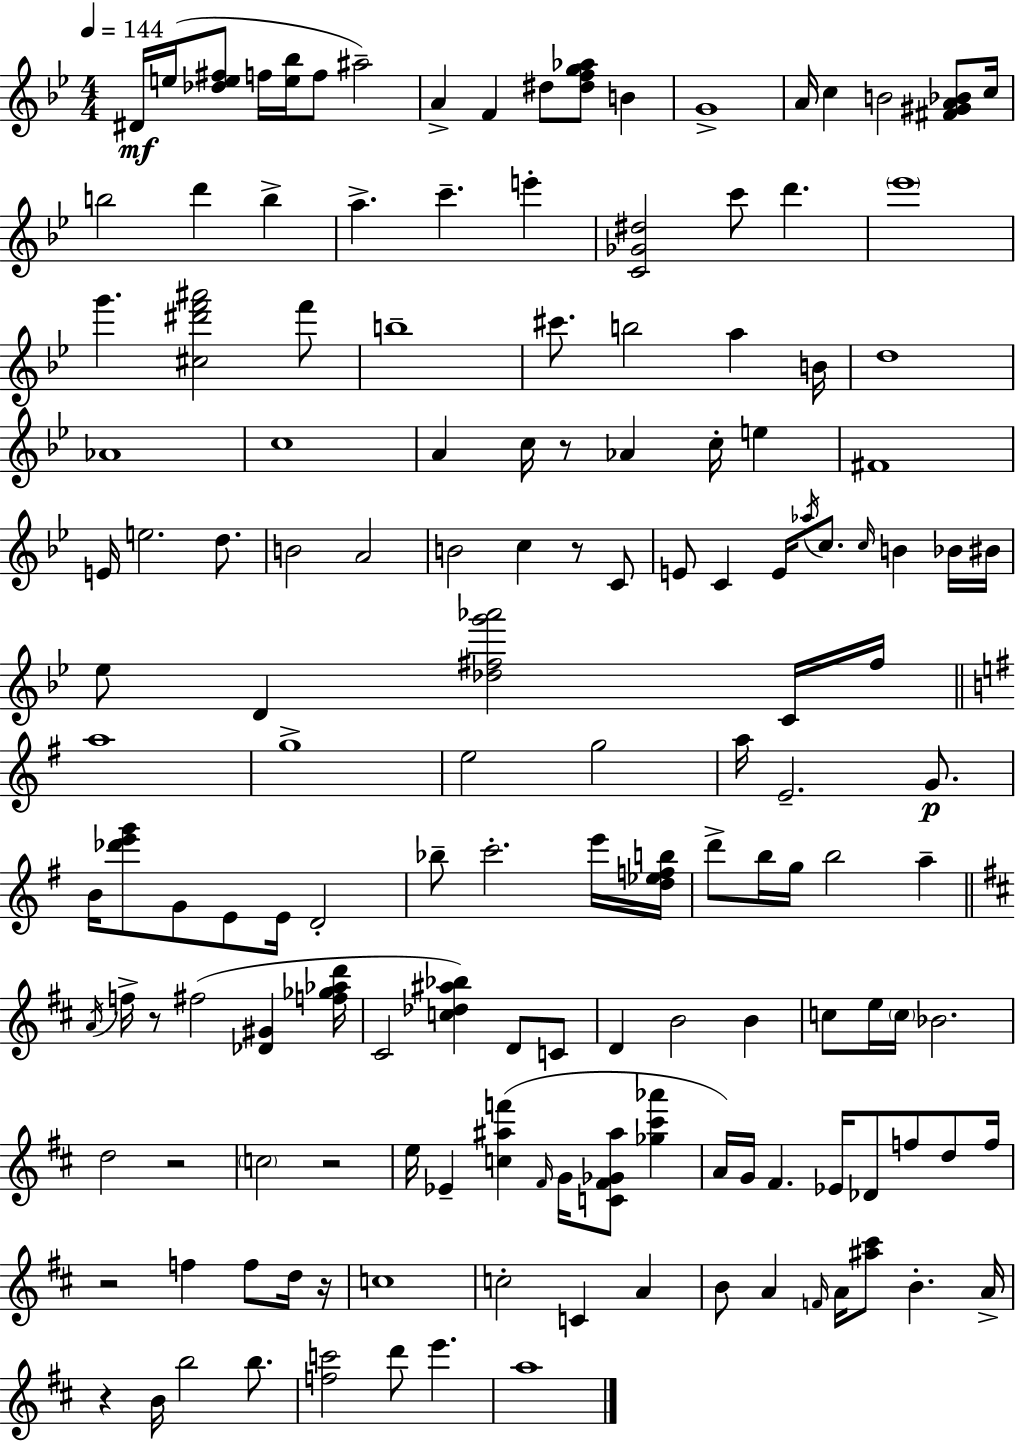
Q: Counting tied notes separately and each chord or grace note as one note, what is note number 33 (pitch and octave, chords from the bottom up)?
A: C#6